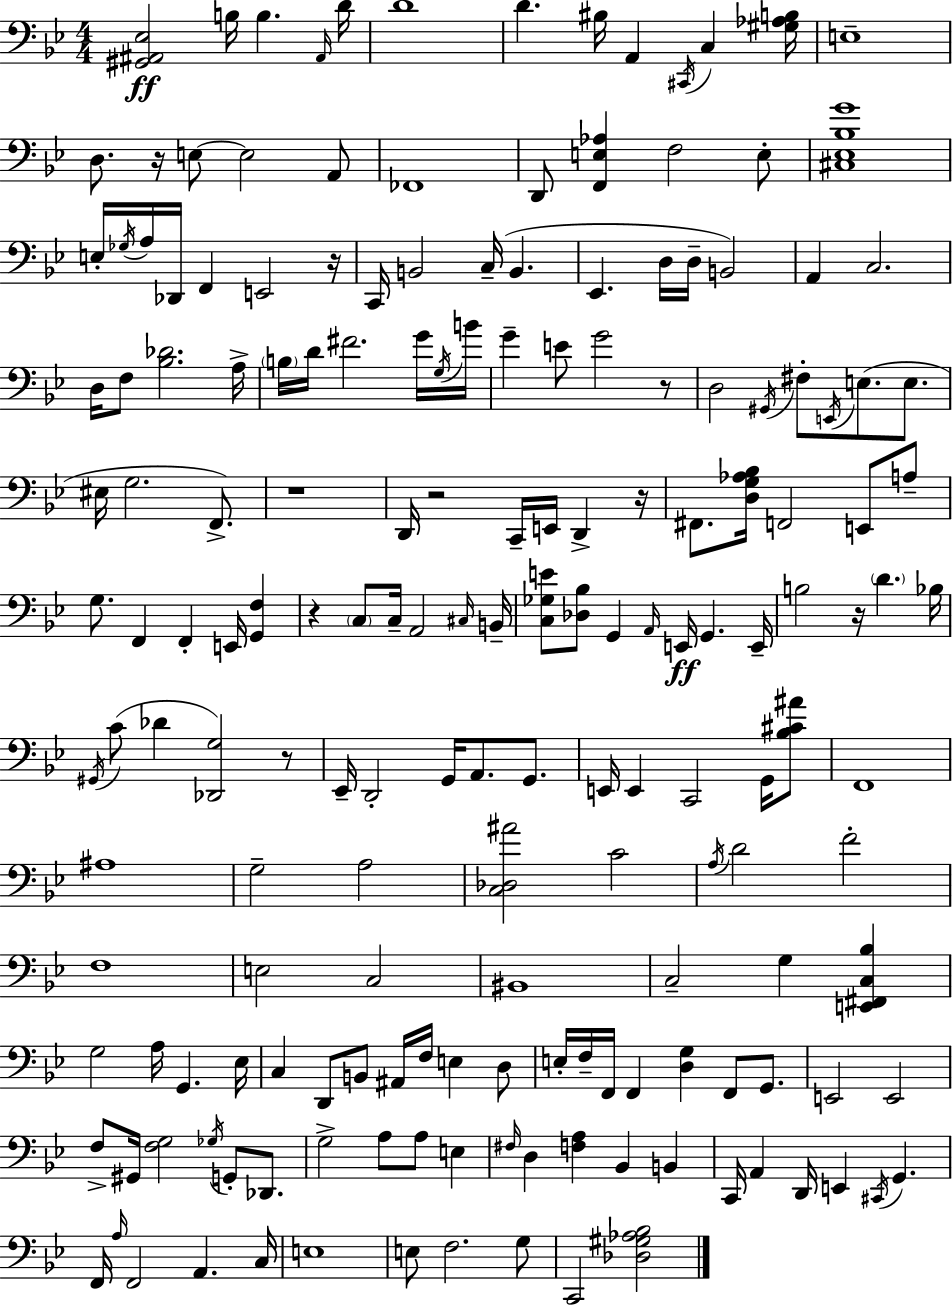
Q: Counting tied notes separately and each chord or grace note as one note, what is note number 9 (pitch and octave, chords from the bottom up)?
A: A2